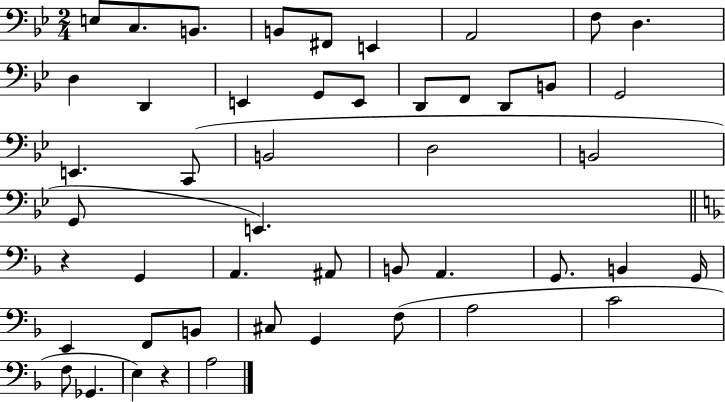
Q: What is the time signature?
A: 2/4